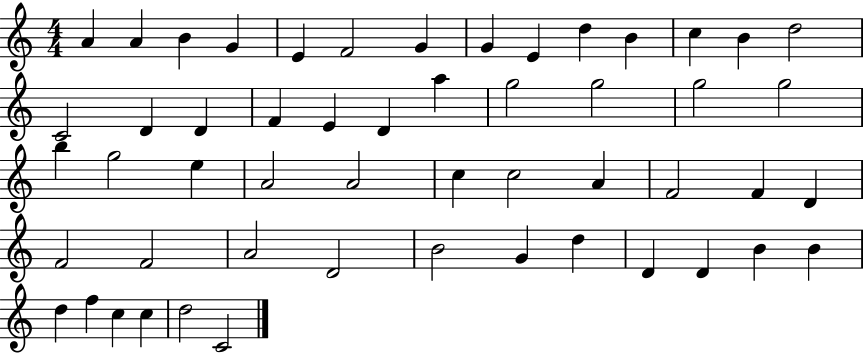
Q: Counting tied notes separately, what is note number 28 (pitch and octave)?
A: E5